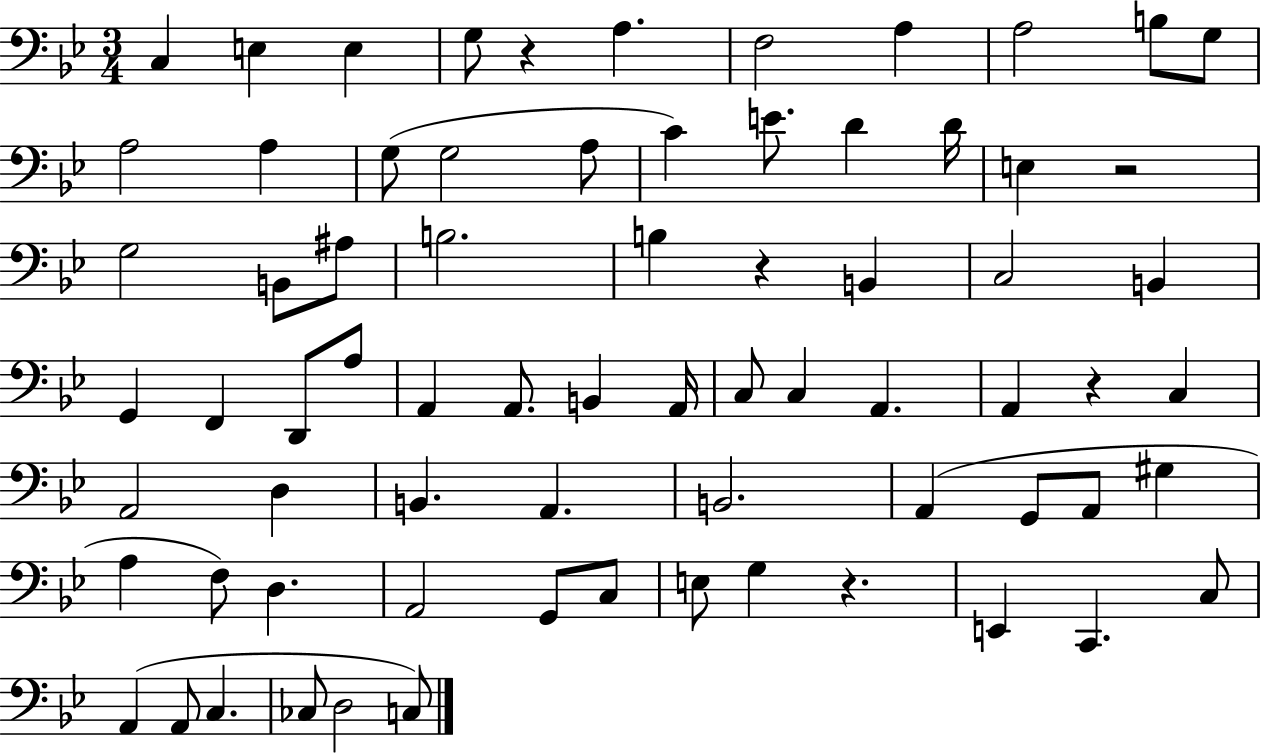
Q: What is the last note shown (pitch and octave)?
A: C3